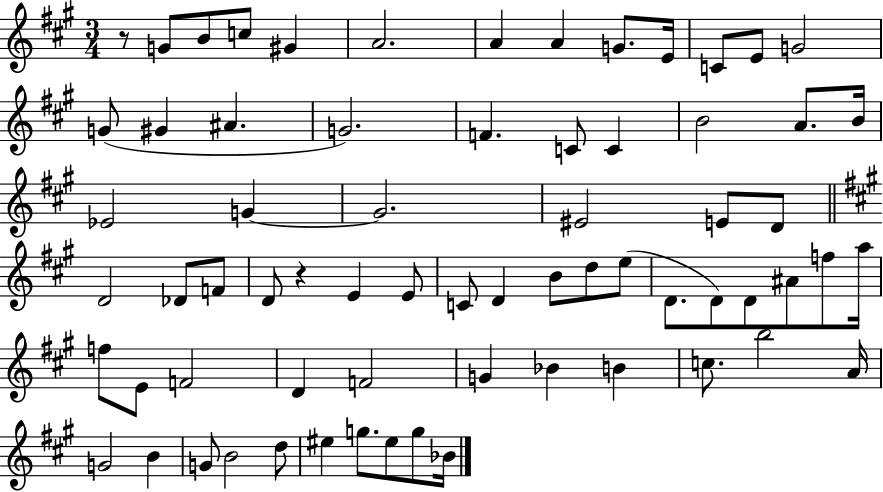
X:1
T:
M:3/4
L:1/8
K:A
z =G B =c ^G2 | A6 | A2 A2 =G3/2 E/2 | =C E =G4 |
(=G ^G2 ^A3 | =G6) | =F3 =C =C2 | B4 A3/2 B/2 |
_E4 =G2- | =G6 | ^E4 =E D ||
K:A
D4 _D =F | D z2 E2 E | =C D2 B d (e | D3/2 D) D ^A =f =a/2 |
=f E =F4 | D2 =F4 | =G2 _B2 =B2 | =c3/2 b4 A/2 |
=G4 B2 | =G B4 d | ^e2 =g3/2 ^e =g _B/2 |]